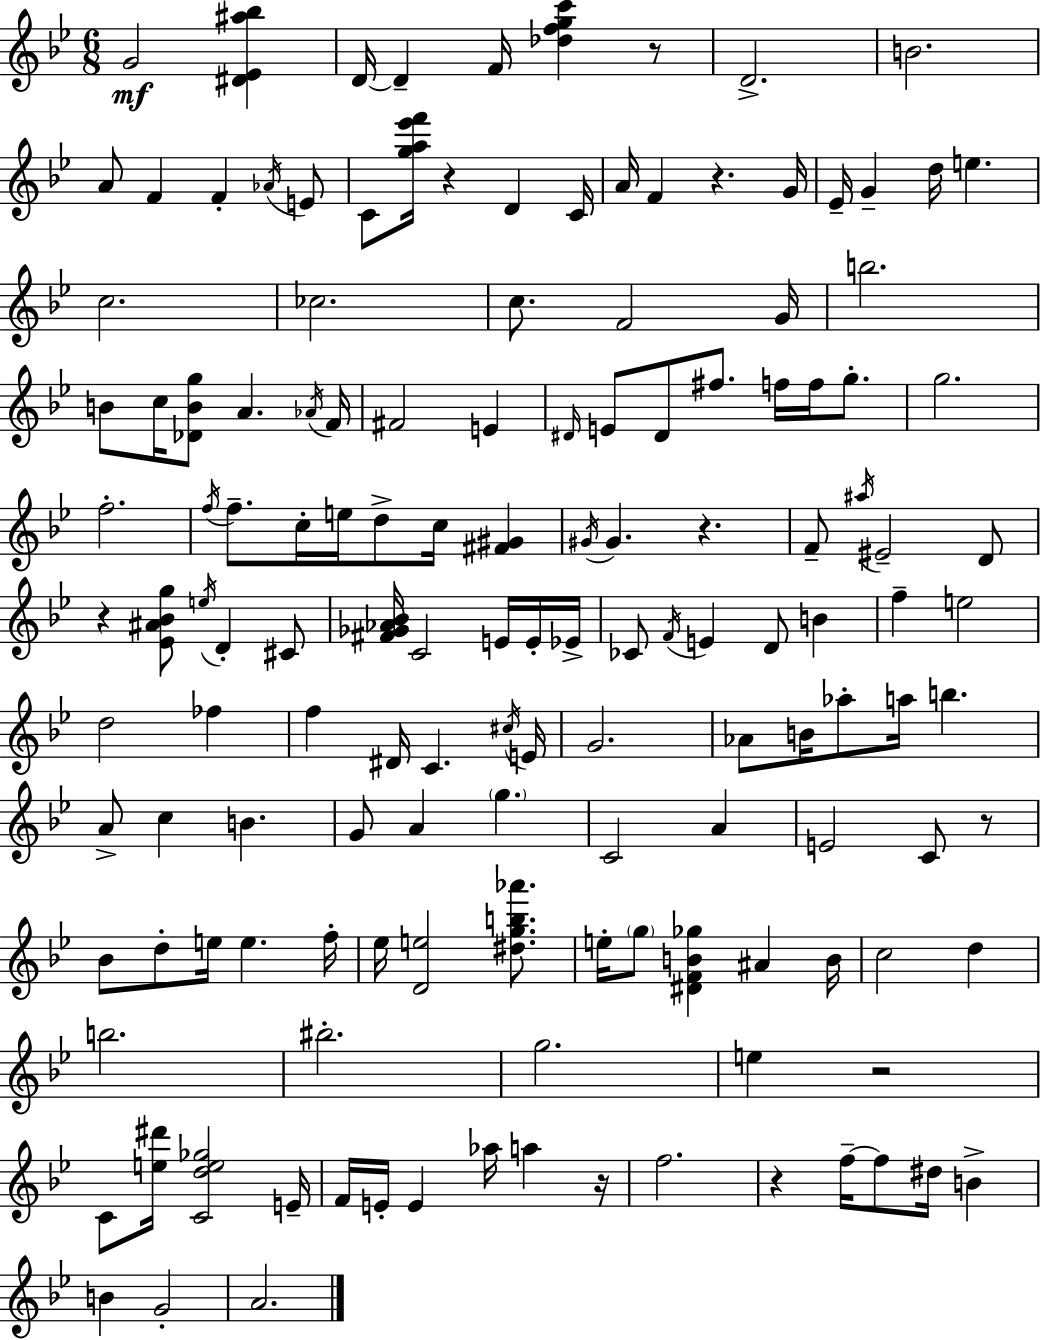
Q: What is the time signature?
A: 6/8